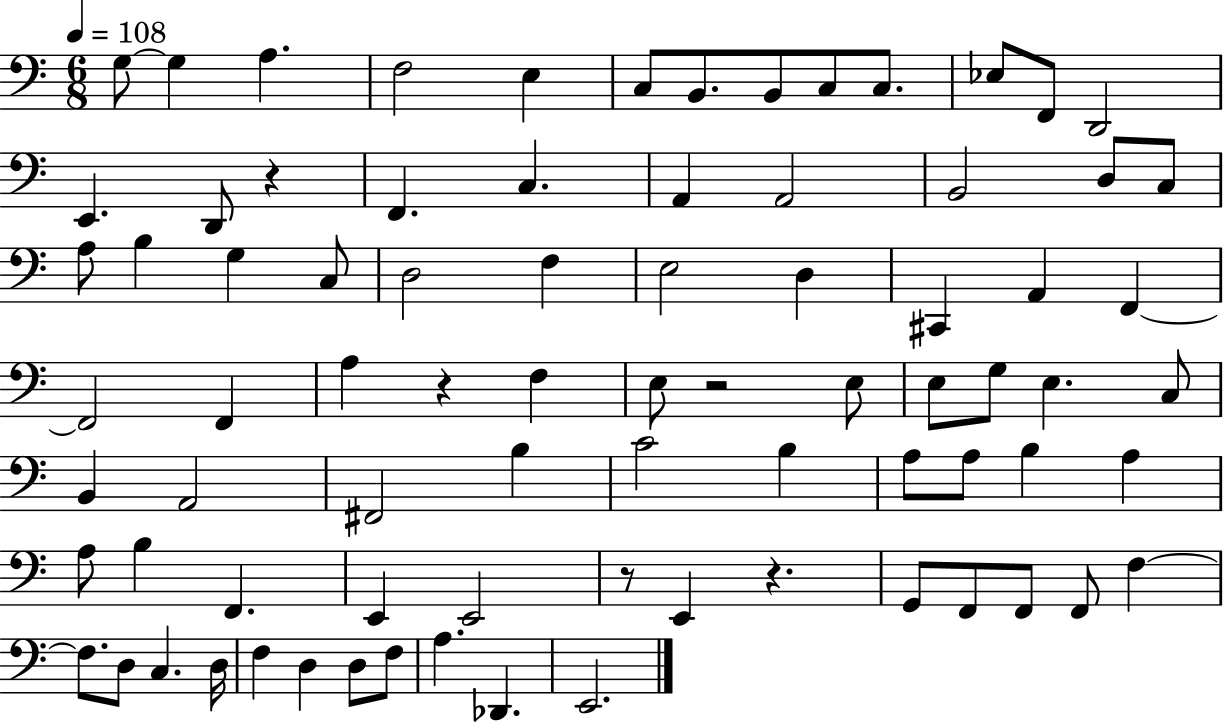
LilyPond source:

{
  \clef bass
  \numericTimeSignature
  \time 6/8
  \key c \major
  \tempo 4 = 108
  g8~ g4 a4. | f2 e4 | c8 b,8. b,8 c8 c8. | ees8 f,8 d,2 | \break e,4. d,8 r4 | f,4. c4. | a,4 a,2 | b,2 d8 c8 | \break a8 b4 g4 c8 | d2 f4 | e2 d4 | cis,4 a,4 f,4~ | \break f,2 f,4 | a4 r4 f4 | e8 r2 e8 | e8 g8 e4. c8 | \break b,4 a,2 | fis,2 b4 | c'2 b4 | a8 a8 b4 a4 | \break a8 b4 f,4. | e,4 e,2 | r8 e,4 r4. | g,8 f,8 f,8 f,8 f4~ | \break f8. d8 c4. d16 | f4 d4 d8 f8 | a4. des,4. | e,2. | \break \bar "|."
}